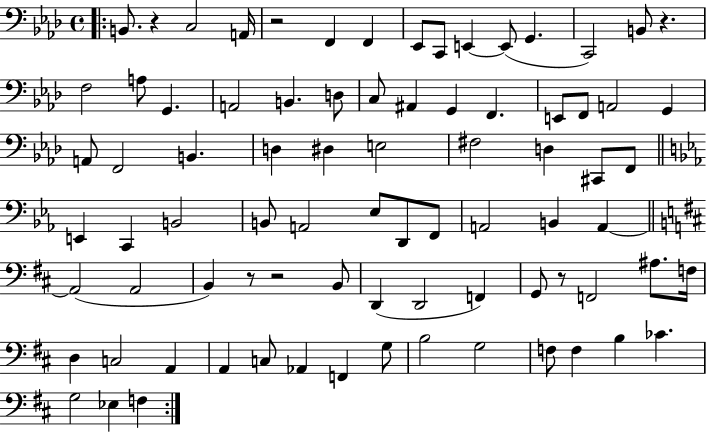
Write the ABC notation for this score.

X:1
T:
M:C
L:1/8
K:Ab clef=bass
|: =B,,3/2 z2 C,4 =A,,/2 | z4 F,,2 F,,2 | E,, C,, =E,,2- (=E,, G,,3 | C,,4) =B,, z3 |
F,4 =A, G,,3 | =A,,4 =B,,3 =D, | C, ^A,,2 G,,2 F,,3 | =E,, F,, =A,,4 G,,2 |
=A,, F,,4 =B,,3 | =D,2 ^D,2 =E,4 | ^F,4 =D,2 ^C,, =F,, ||
K:Cm clef=bass
=E,,2 C,,2 =B,,4 | =B,, =A,,4 E, D,, F,, | =A,,4 =B,,2 =A,,2- ||
K:Bm clef=bass
(A,,4 A,,4 | B,,2) z z4 B,, | (D,,2 D,,4 =F,,2) | G,, z =F,,4 ^A,3/2 =F,/2 |
D,2 =C,4 A,,2 | A,,2 =C, _A,,2 =F,,2 G, | B,4 G,4 | =F, =F,2 B,2 _C3 |
G,4 _E,2 =F,2 :|